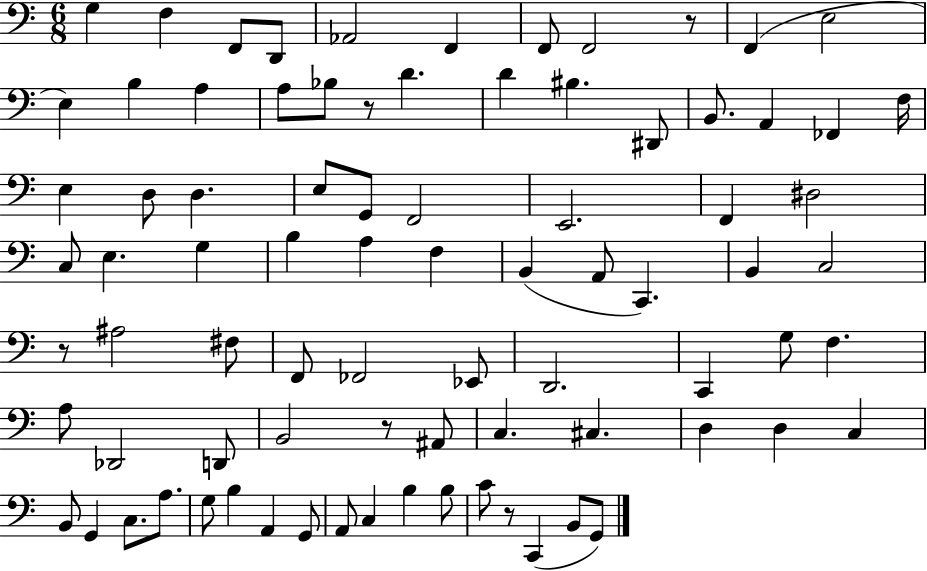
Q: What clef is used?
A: bass